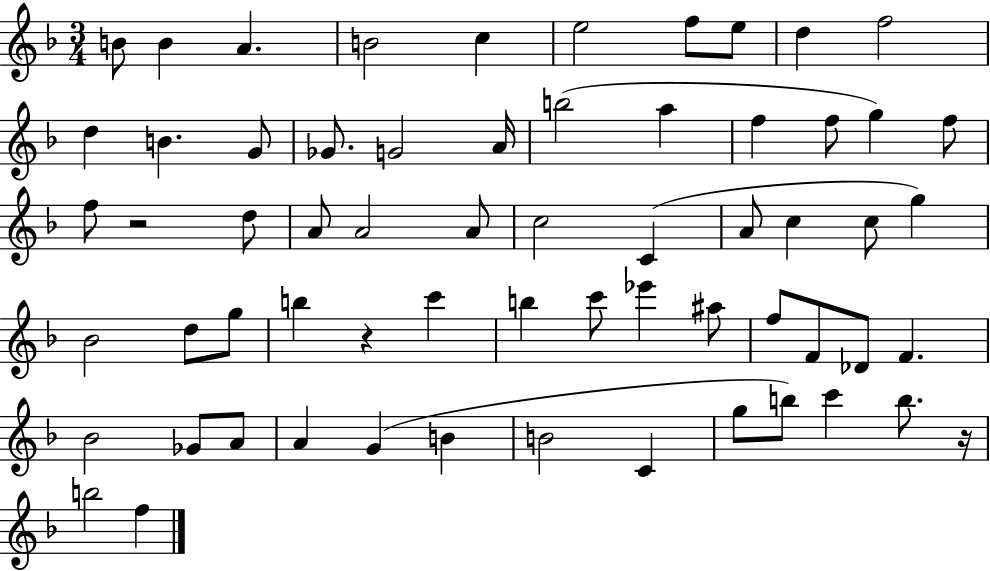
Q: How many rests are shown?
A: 3